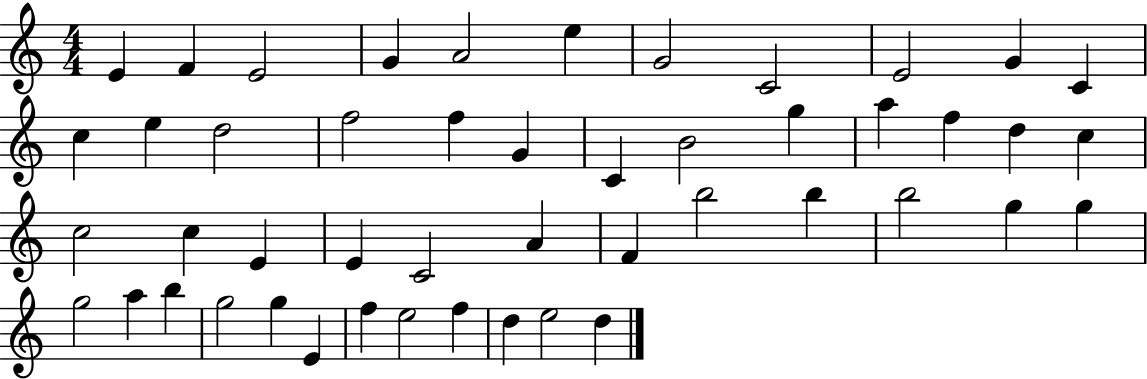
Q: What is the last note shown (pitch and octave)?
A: D5